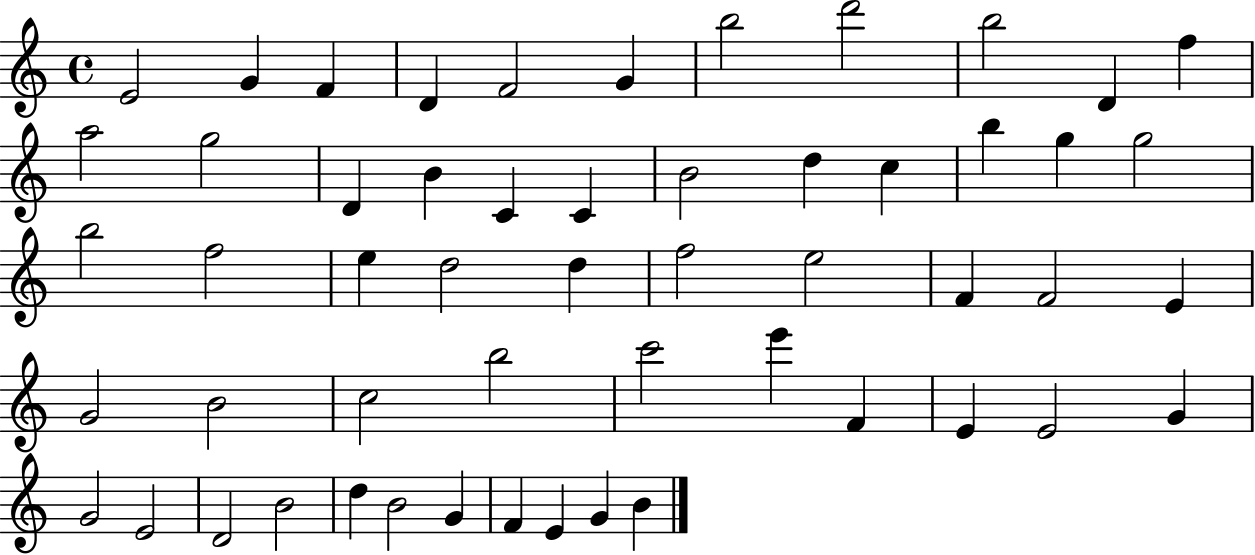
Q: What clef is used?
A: treble